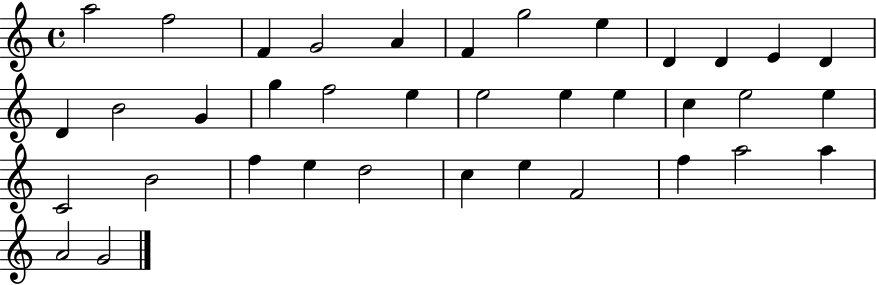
{
  \clef treble
  \time 4/4
  \defaultTimeSignature
  \key c \major
  a''2 f''2 | f'4 g'2 a'4 | f'4 g''2 e''4 | d'4 d'4 e'4 d'4 | \break d'4 b'2 g'4 | g''4 f''2 e''4 | e''2 e''4 e''4 | c''4 e''2 e''4 | \break c'2 b'2 | f''4 e''4 d''2 | c''4 e''4 f'2 | f''4 a''2 a''4 | \break a'2 g'2 | \bar "|."
}